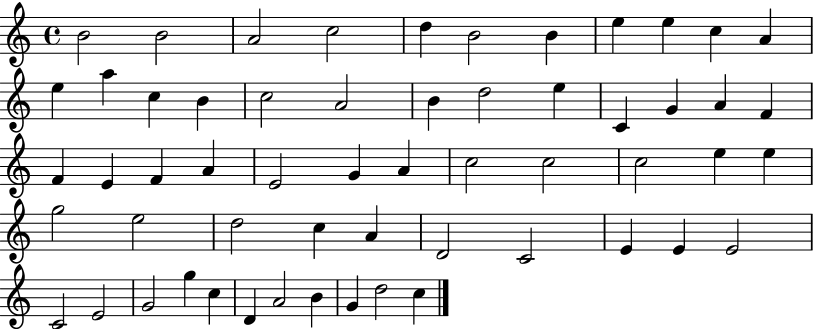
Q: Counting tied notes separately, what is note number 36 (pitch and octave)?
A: E5